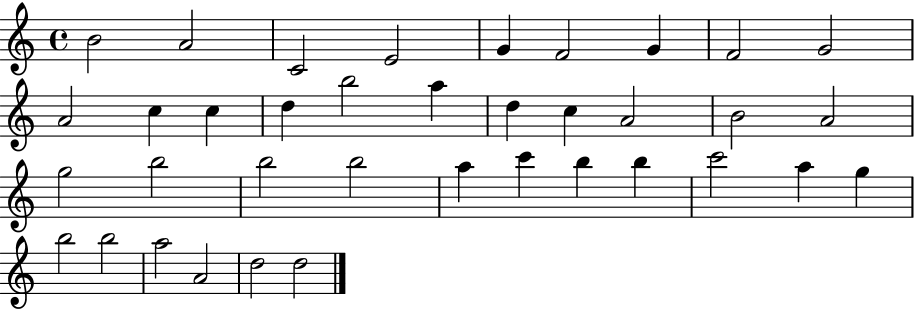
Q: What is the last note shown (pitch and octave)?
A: D5